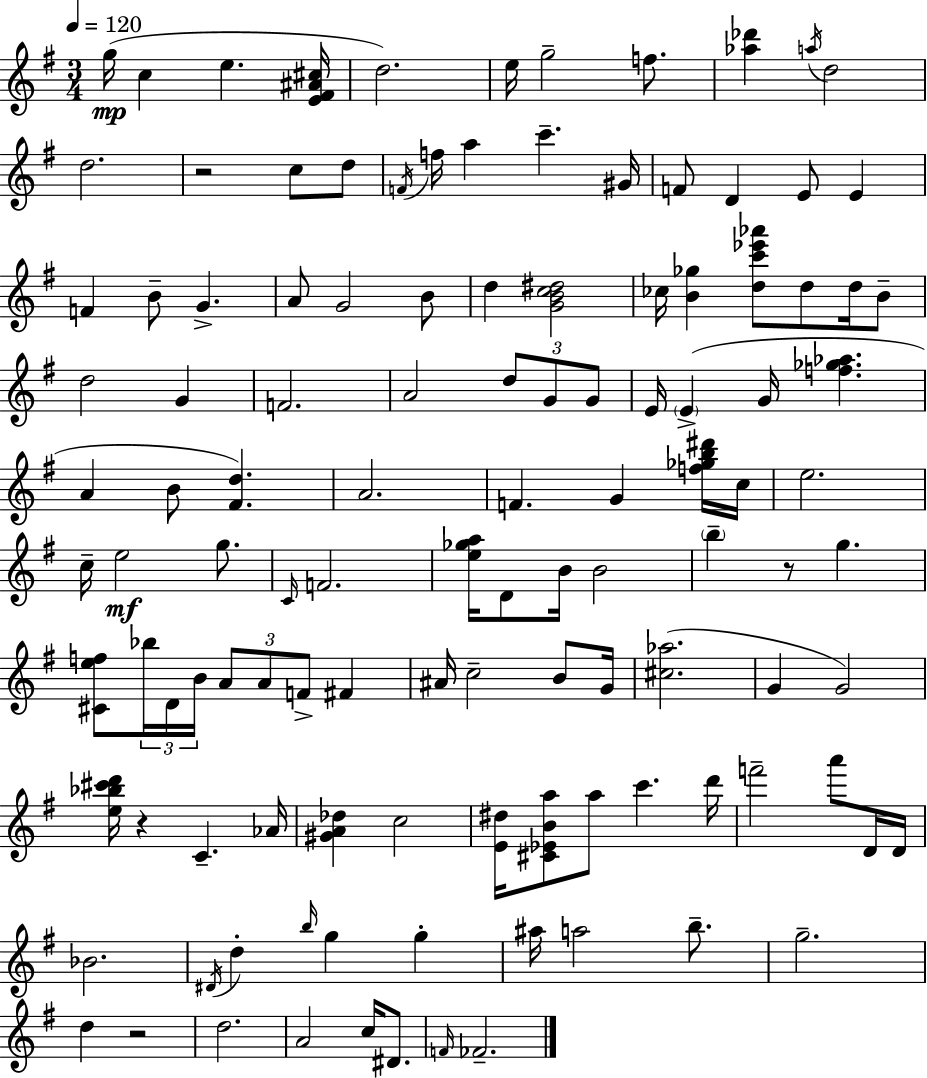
G5/s C5/q E5/q. [E4,F#4,A#4,C#5]/s D5/h. E5/s G5/h F5/e. [Ab5,Db6]/q {A5/s} D5/h D5/h. R/h C5/e D5/e {F4/s} F5/s A5/q C6/q. G#4/s F4/e D4/q E4/e E4/q F4/q B4/e G4/q. A4/e G4/h B4/e D5/q [G4,B4,C5,D#5]/h Cb5/s [B4,Gb5]/q [D5,C6,Eb6,Ab6]/e D5/e D5/s B4/e D5/h G4/q F4/h. A4/h 3(D5/e G4/e G4/e) E4/s E4/q G4/s [F5,Gb5,Ab5]/q. A4/q B4/e [F#4,D5]/q. A4/h. F4/q. G4/q [F5,Gb5,B5,D#6]/s C5/s E5/h. C5/s E5/h G5/e. {C4/s} F4/h. [E5,Gb5,A5]/s D4/e B4/s B4/h B5/q R/e G5/q. [C#4,E5,F5]/e 3(Bb5/s D4/s B4/s) 3(A4/e A4/e F4/e) F#4/q A#4/s C5/h B4/e G4/s [C#5,Ab5]/h. G4/q G4/h [E5,Bb5,C#6,D6]/s R/q C4/q. Ab4/s [G#4,A4,Db5]/q C5/h [E4,D#5]/s [C#4,Eb4,B4,A5]/e A5/e C6/q. D6/s F6/h A6/e D4/s D4/s Bb4/h. {D#4/s} D5/q {B5/s} G5/q G5/q A#5/s A5/h B5/e. G5/h. D5/q R/h D5/h. A4/h C5/s D#4/e. {F4/s} Fb4/h.